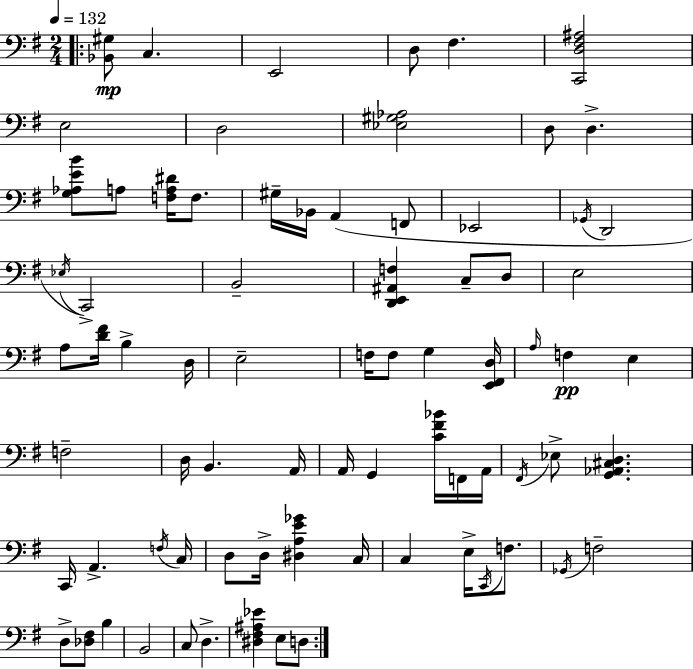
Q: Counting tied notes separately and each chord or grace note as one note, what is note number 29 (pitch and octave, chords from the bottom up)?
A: E3